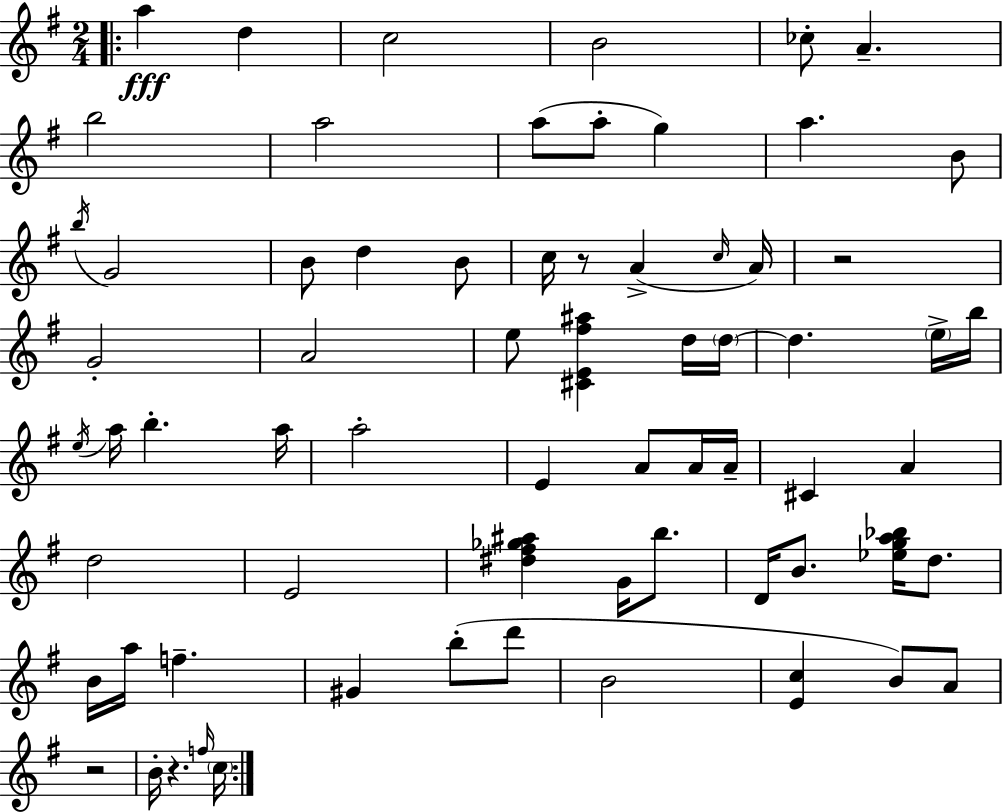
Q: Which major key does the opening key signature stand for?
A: G major